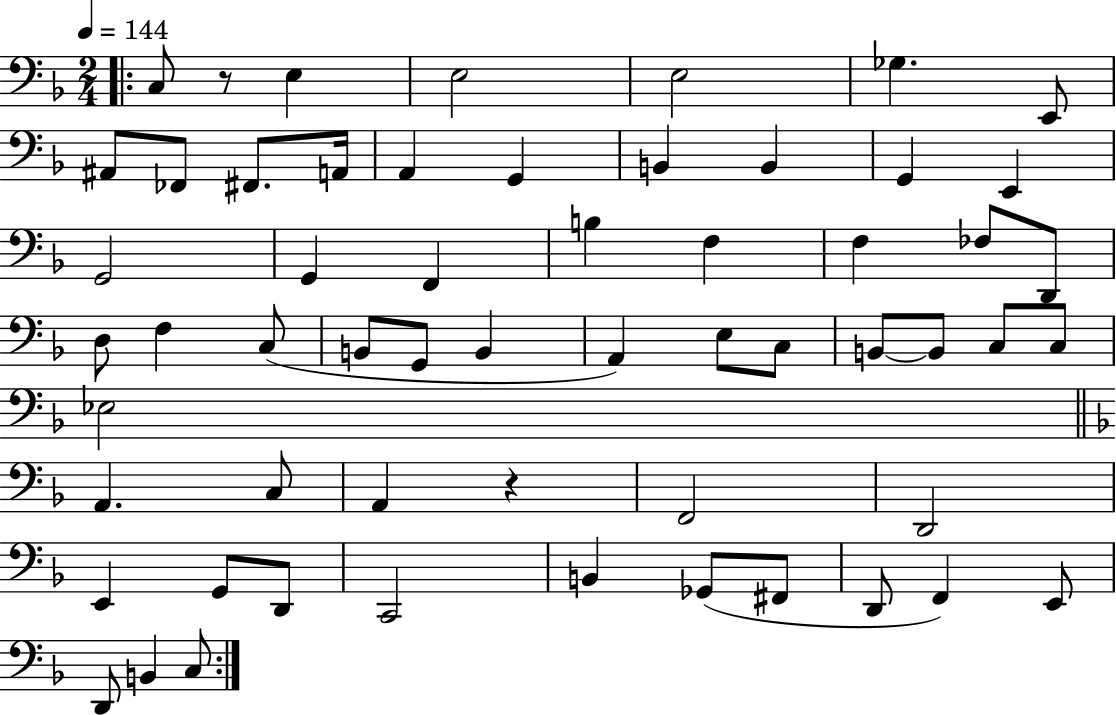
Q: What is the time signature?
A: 2/4